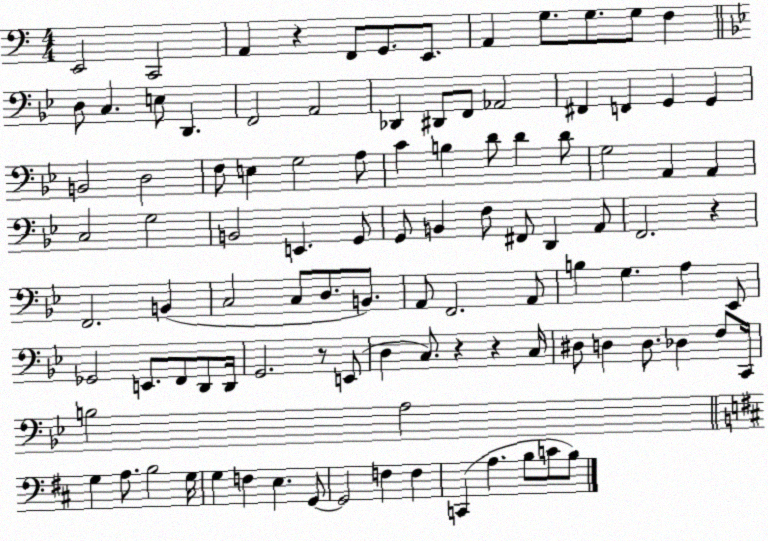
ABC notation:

X:1
T:
M:4/4
L:1/8
K:C clef=bass
E,,4 C,,4 | A,,2 z2 F,, G,,3/2 E,,3/2 | A,,2 G,3/2 G,3/2 G, F,2 ||
K:Gm clef=bass
D, C,3 =E, D,,3 | F,,4 A,,4 | _D,,2 ^D,, F,, _A,,4 | ^F,,2 =F,,2 G,,2 G,,2 |
=B,,4 D,4 | F, =E,2 G,4 A, | C2 =B,2 D D2 D | G,4 A,,2 A,,2 |
C,4 G,4 | =B,,4 =E,,3 G,, | G,, =B,,2 F, ^F,, D,,2 A,, | F,,6 z2 |
F,,6 (=B,,2 | C,4 C, D,3/2 =B,,3/2) | A,, F,,6 A,, | =B,2 G,3 A,2 E,, |
_G,,4 =E,,3/2 F,, D,, D,,/2 | G,,6 z (=E,, | D,2 C,3/2) z2 z2 C,/2 | ^D, =D,2 =D,3/2 _D,2 F, C,,/2 |
=B,4 A,4 ||
K:D clef=bass
G,2 A,3/2 B,4 G,/2 | G,2 =F,2 E,3 G,,- | G,,4 =F,2 =F,2 | (=C,,2 A,3 B, =C B,) |]